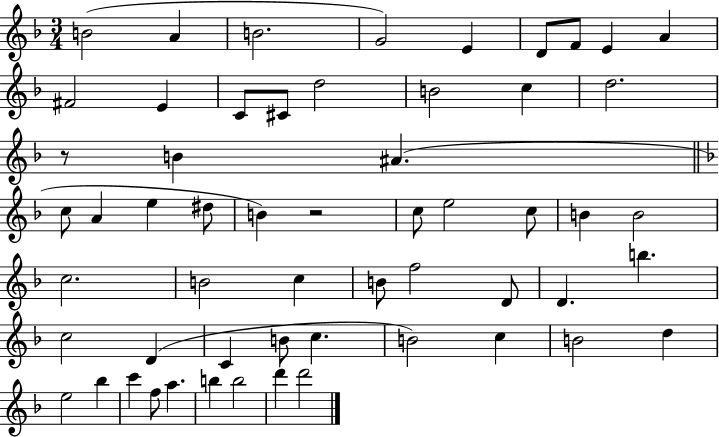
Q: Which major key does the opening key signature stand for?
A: F major